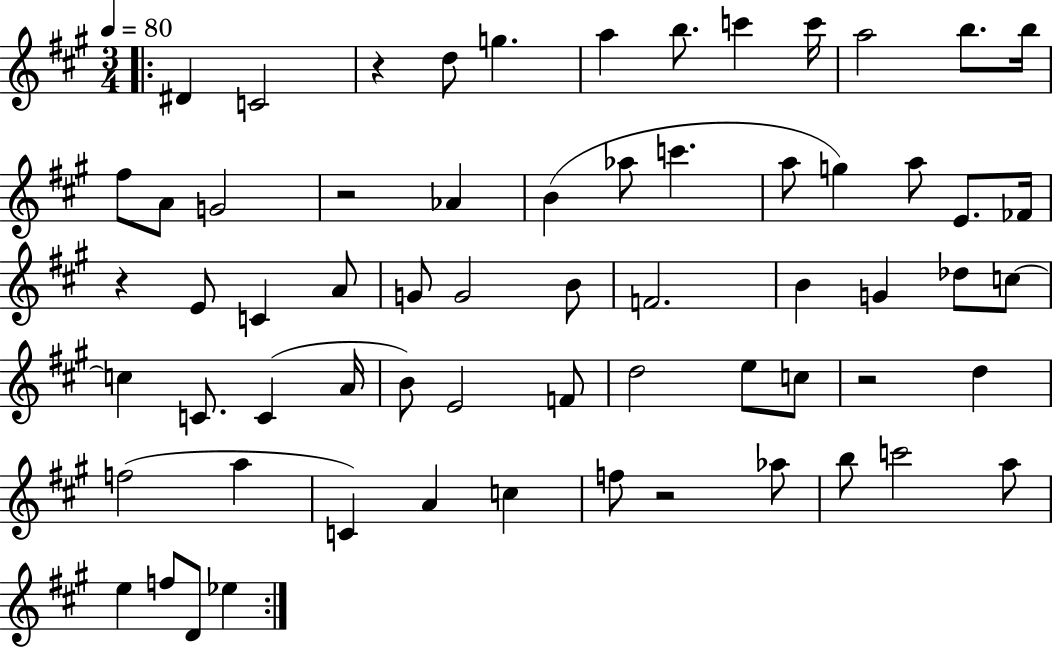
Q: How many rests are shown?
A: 5